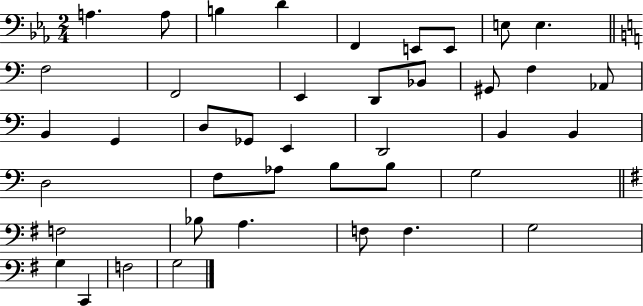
A3/q. A3/e B3/q D4/q F2/q E2/e E2/e E3/e E3/q. F3/h F2/h E2/q D2/e Bb2/e G#2/e F3/q Ab2/e B2/q G2/q D3/e Gb2/e E2/q D2/h B2/q B2/q D3/h F3/e Ab3/e B3/e B3/e G3/h F3/h Bb3/e A3/q. F3/e F3/q. G3/h G3/q C2/q F3/h G3/h